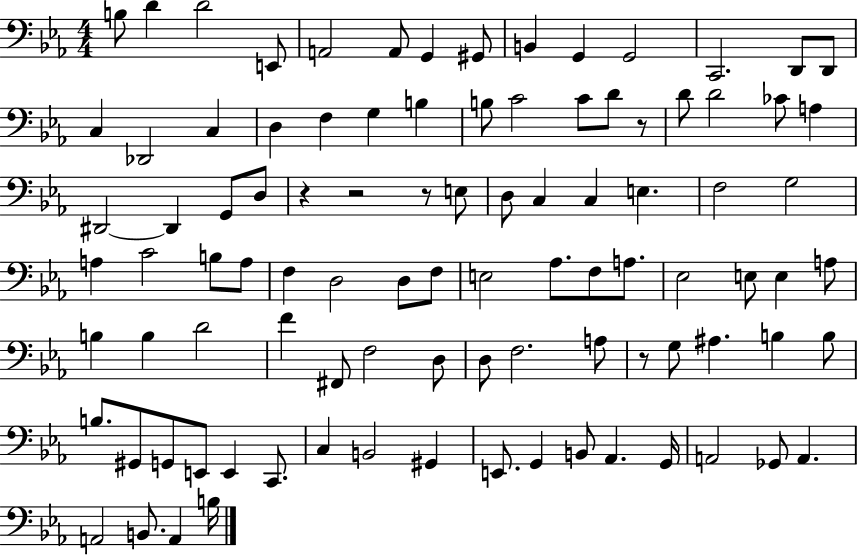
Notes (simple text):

B3/e D4/q D4/h E2/e A2/h A2/e G2/q G#2/e B2/q G2/q G2/h C2/h. D2/e D2/e C3/q Db2/h C3/q D3/q F3/q G3/q B3/q B3/e C4/h C4/e D4/e R/e D4/e D4/h Cb4/e A3/q D#2/h D#2/q G2/e D3/e R/q R/h R/e E3/e D3/e C3/q C3/q E3/q. F3/h G3/h A3/q C4/h B3/e A3/e F3/q D3/h D3/e F3/e E3/h Ab3/e. F3/e A3/e. Eb3/h E3/e E3/q A3/e B3/q B3/q D4/h F4/q F#2/e F3/h D3/e D3/e F3/h. A3/e R/e G3/e A#3/q. B3/q B3/e B3/e. G#2/e G2/e E2/e E2/q C2/e. C3/q B2/h G#2/q E2/e. G2/q B2/e Ab2/q. G2/s A2/h Gb2/e A2/q. A2/h B2/e. A2/q B3/s